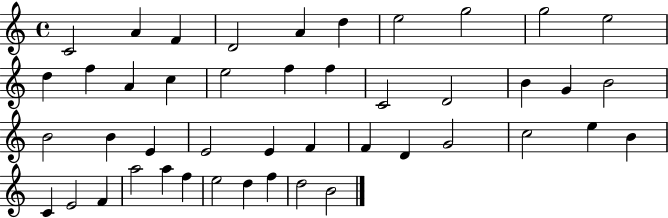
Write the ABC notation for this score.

X:1
T:
M:C
L:1/8
K:C
C4 A2 F2 | D4 A2 d2 | e4 g4 | g4 e4 |
d2 f2 A2 c2 | e4 f2 f2 | C4 D4 | B2 G2 B4 |
B4 B2 E2 | E4 E2 F2 | F2 D2 G4 | c4 e2 B2 |
C2 E4 F2 | a4 a2 f2 | e4 d2 f2 | d4 B4 |]